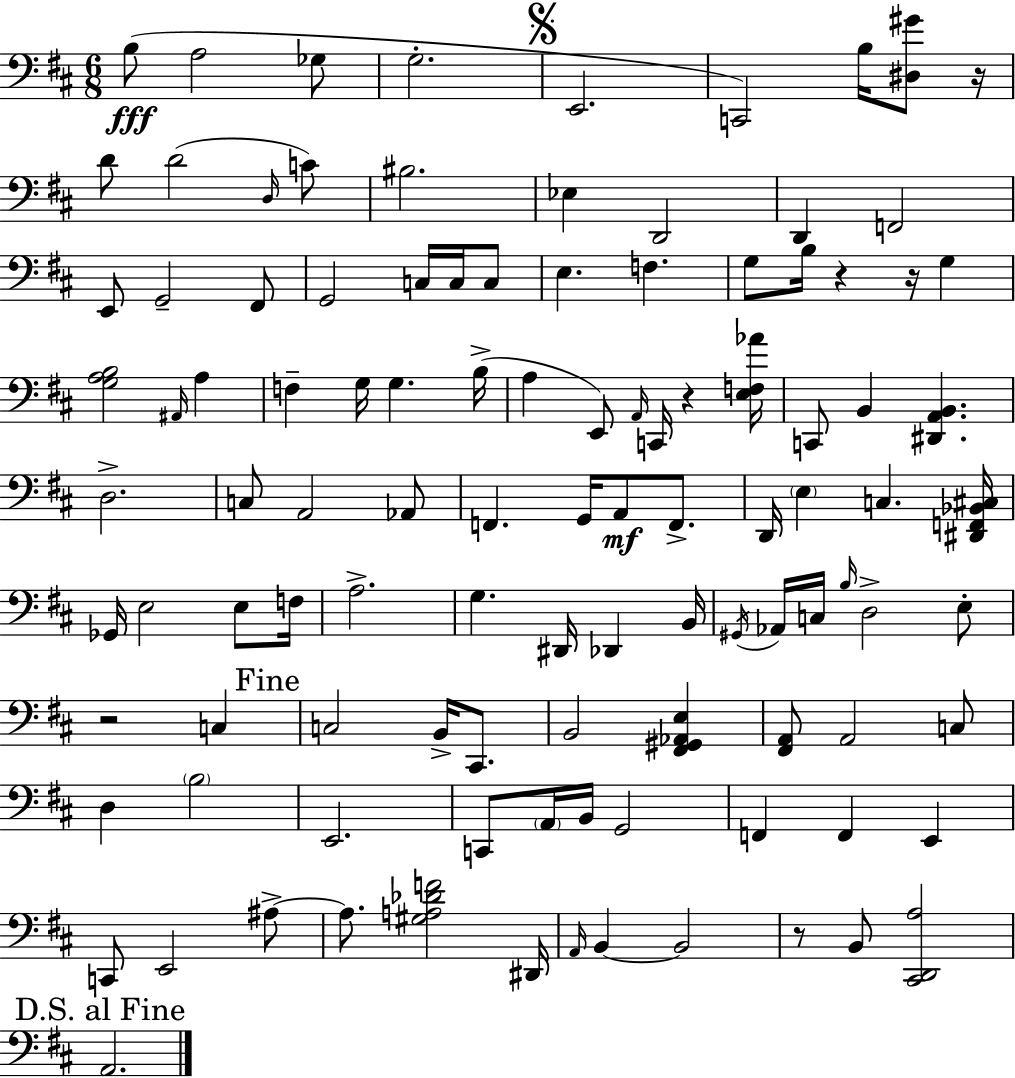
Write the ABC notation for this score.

X:1
T:
M:6/8
L:1/8
K:D clef=bass
(!fff!B, A,4 _G, | .G,6 !segno!| E,,6 | =C,,4) B,/2 [^D,^G] z/2 |
D (D4 {D,/2} =C) | ^B,6 | _E,2 D,,4 | D,,2 =F,,4 |
E,, !tenuto!G,,4 F,, | G,,4 =C,/2 =C,/2 =C, | E,3 =F,3 | G, B,/2 z2 z/2 G,2 |
[G,A,B,]4 {^A,,/2} =A,2 | !tenuto!=F,2 G,/2 G,3 (!accent!B,/2 | A,2 E,,) {A,,/2} =C,,/2 z2 [E,=F,_A]/2 | =C,, B,,2 [^D,,A,,B,,]3 |
!accent!D,6 | =C, A,,4 _A,, | =F,,3 G,,/2 !mf!A,, !accent!=F,,3/2 | D,,/2 E,2 =C,3 [^D,,=F,,_B,,^C,]/2 |
_G,,/2 E,4 E, =F,/2 | !accent!A,6 | G,3 ^D,,/2 _D,,2 B,,/2 | {/^G,,/2} _A,,/2 =C,/2 {B,/2} !accent!D,4 .E, |
z4 =C,2 "^Fine"| =C,4 !accent!B,,/2 ^C,,3/2 | B,,4 [F,,^G,,_A,,E,]2 | [F,,A,,] A,,4 =C, |
D,2 B,4 | E,,6 | =C,, A,,/2 B,,/2 G,,4 | =F,,2 =F,,2 E,,2 |
=C,, E,,4 !accent!^A,- | ^A,3/2 [^G,=A,_D=F]4 ^D,,/2 | {A,,/2} B,,2- B,,4 | z B,, [C,,D,,A,]4 |
A,,6 "^D.S. al Fine"|]